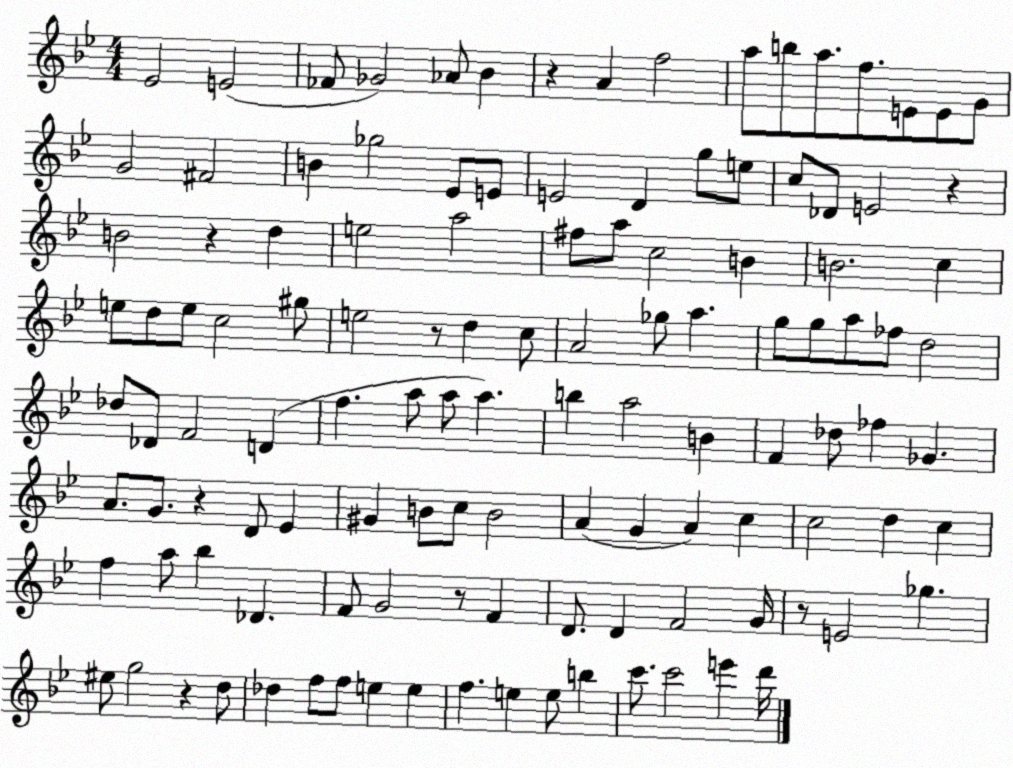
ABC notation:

X:1
T:
M:4/4
L:1/8
K:Bb
E4 (=E4 | _F _G4) _A B2 | z2 A2 f4 | a =b a3/2 f3/2 =E =E G |
G4 ^F4 | =B2 _g4 E =E | =E4 D2 g =e | c _D =E4 z2 |
=B4 z2 d2 | =e4 a4 | ^f a c4 =B2 | =B6 c2 |
=e d =e c4 ^g | =e4 z d2 c | A4 _g a3 | g g a _f d4 |
_d _D F4 (=D2 | f3 a a a3) | =b2 a4 =B2 | F2 _d _f2 _G3 |
A3/2 G3/2 z2 D E2 | ^G2 =B c =B4 | (A2 G2 A2) c2 | c4 d2 c2 |
f2 a b2 _D3 | F G4 z F2 | D3/2 D2 F4 G/2 | z =E4 _g3 |
^e g4 z2 d | _d2 f f =e2 =e2 | f3 =e2 =e =b2 | c'3/2 c'4 =e'2 d'/2 |]